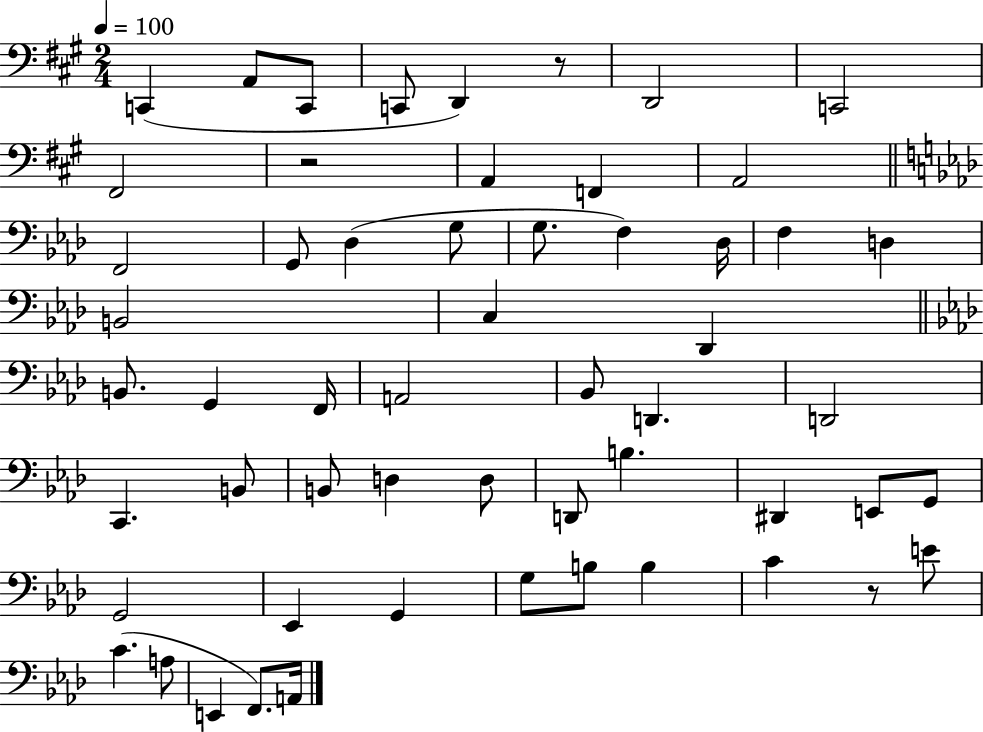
{
  \clef bass
  \numericTimeSignature
  \time 2/4
  \key a \major
  \tempo 4 = 100
  c,4( a,8 c,8 | c,8 d,4) r8 | d,2 | c,2 | \break fis,2 | r2 | a,4 f,4 | a,2 | \break \bar "||" \break \key aes \major f,2 | g,8 des4( g8 | g8. f4) des16 | f4 d4 | \break b,2 | c4 des,4 | \bar "||" \break \key aes \major b,8. g,4 f,16 | a,2 | bes,8 d,4. | d,2 | \break c,4. b,8 | b,8 d4 d8 | d,8 b4. | dis,4 e,8 g,8 | \break g,2 | ees,4 g,4 | g8 b8 b4 | c'4 r8 e'8 | \break c'4.( a8 | e,4 f,8.) a,16 | \bar "|."
}